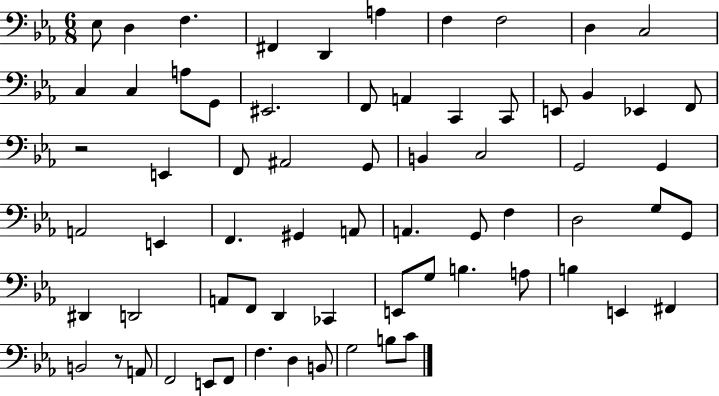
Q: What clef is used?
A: bass